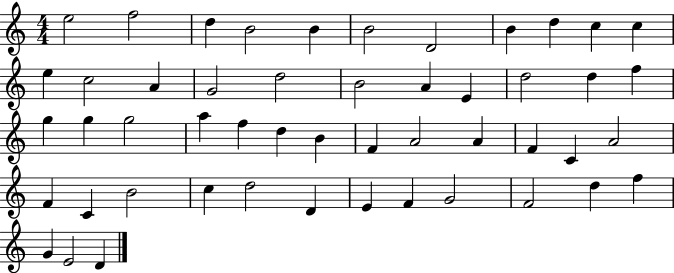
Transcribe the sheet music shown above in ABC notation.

X:1
T:
M:4/4
L:1/8
K:C
e4 f4 | d2 B4 B2 | B4 D4 | B2 d2 c2 c2 |
e2 c4 A2 | G4 d4 | B4 A2 E2 | d4 d2 f2 |
g2 g2 g4 | a2 f2 d2 B2 | F2 A4 A2 | F2 C2 A4 |
F2 C2 B4 | c2 d4 D2 | E2 F2 G4 | F4 d2 f2 |
G2 E4 D2 |]